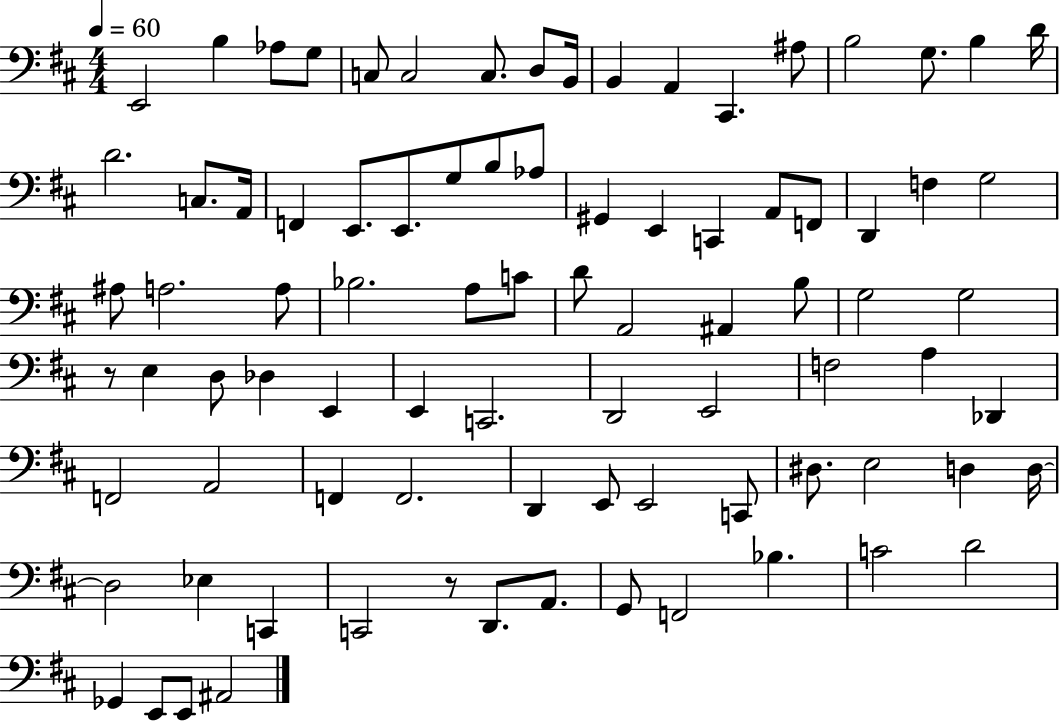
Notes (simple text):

E2/h B3/q Ab3/e G3/e C3/e C3/h C3/e. D3/e B2/s B2/q A2/q C#2/q. A#3/e B3/h G3/e. B3/q D4/s D4/h. C3/e. A2/s F2/q E2/e. E2/e. G3/e B3/e Ab3/e G#2/q E2/q C2/q A2/e F2/e D2/q F3/q G3/h A#3/e A3/h. A3/e Bb3/h. A3/e C4/e D4/e A2/h A#2/q B3/e G3/h G3/h R/e E3/q D3/e Db3/q E2/q E2/q C2/h. D2/h E2/h F3/h A3/q Db2/q F2/h A2/h F2/q F2/h. D2/q E2/e E2/h C2/e D#3/e. E3/h D3/q D3/s D3/h Eb3/q C2/q C2/h R/e D2/e. A2/e. G2/e F2/h Bb3/q. C4/h D4/h Gb2/q E2/e E2/e A#2/h